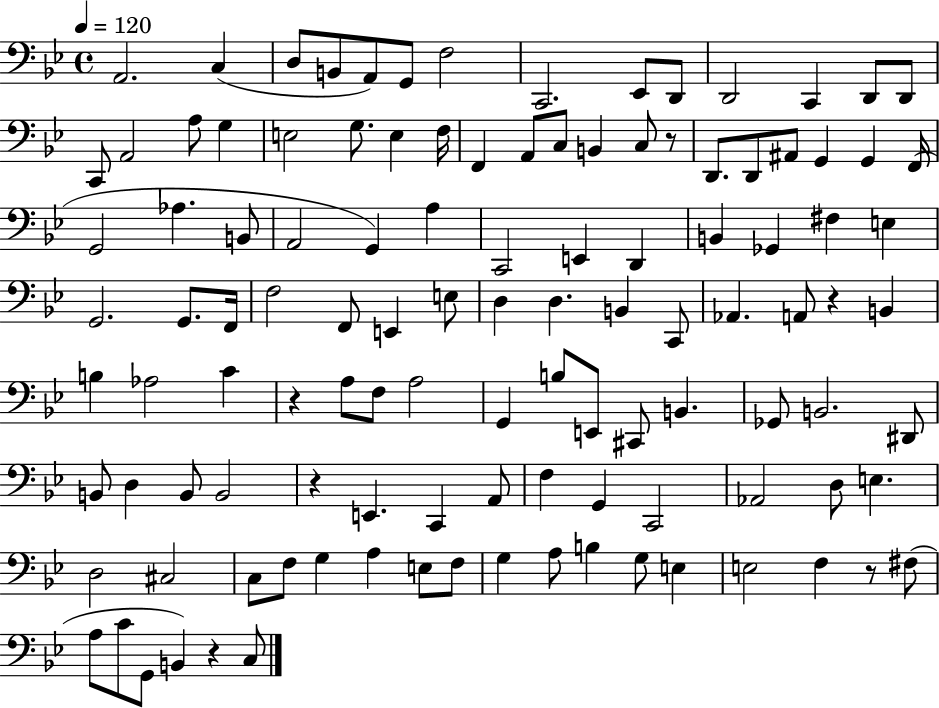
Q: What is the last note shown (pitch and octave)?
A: C3